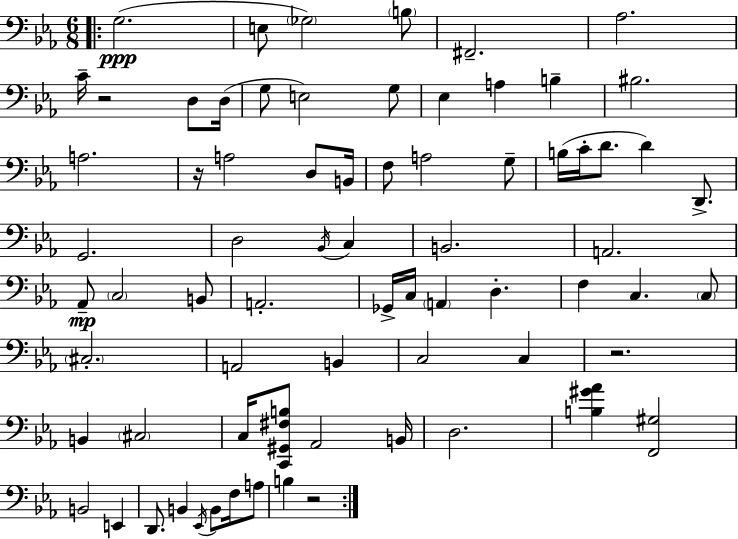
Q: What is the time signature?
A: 6/8